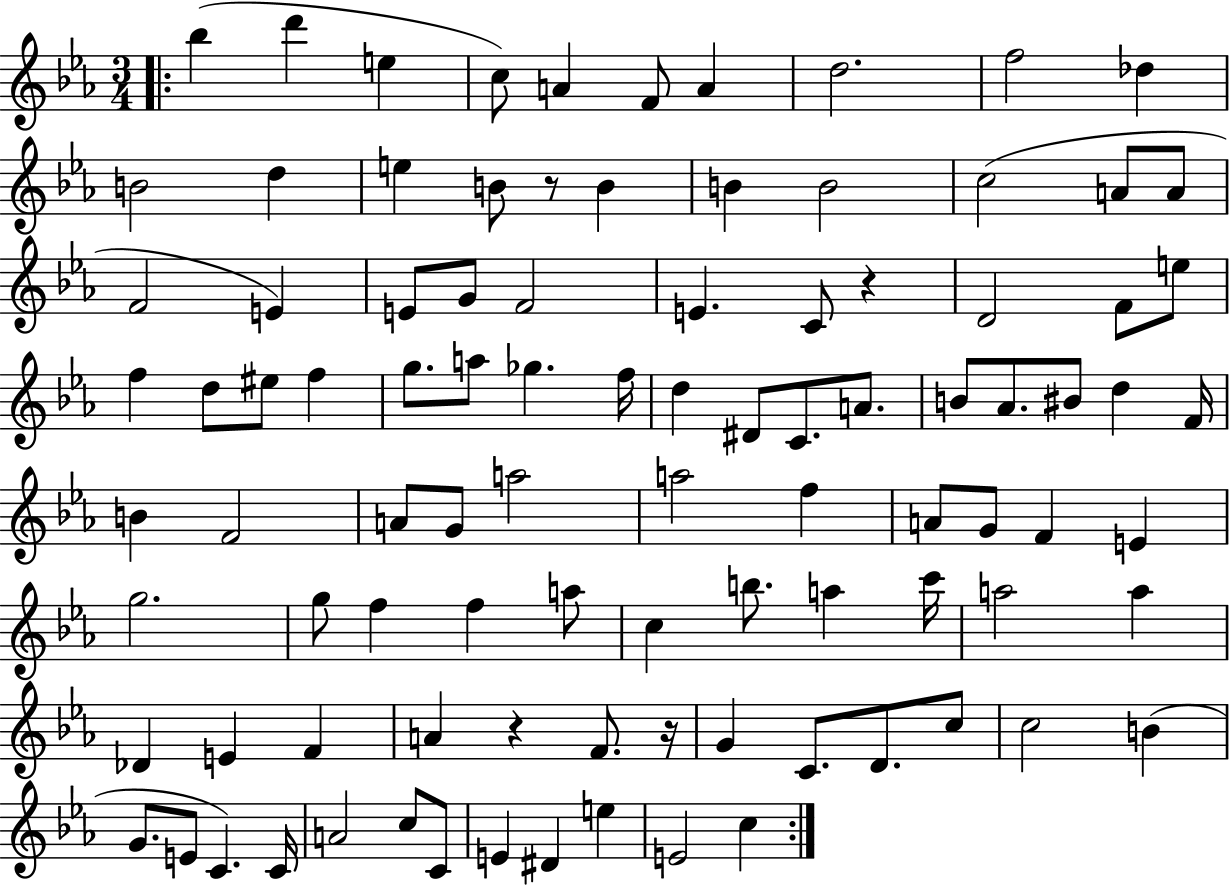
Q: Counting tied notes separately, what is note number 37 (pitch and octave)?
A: Gb5